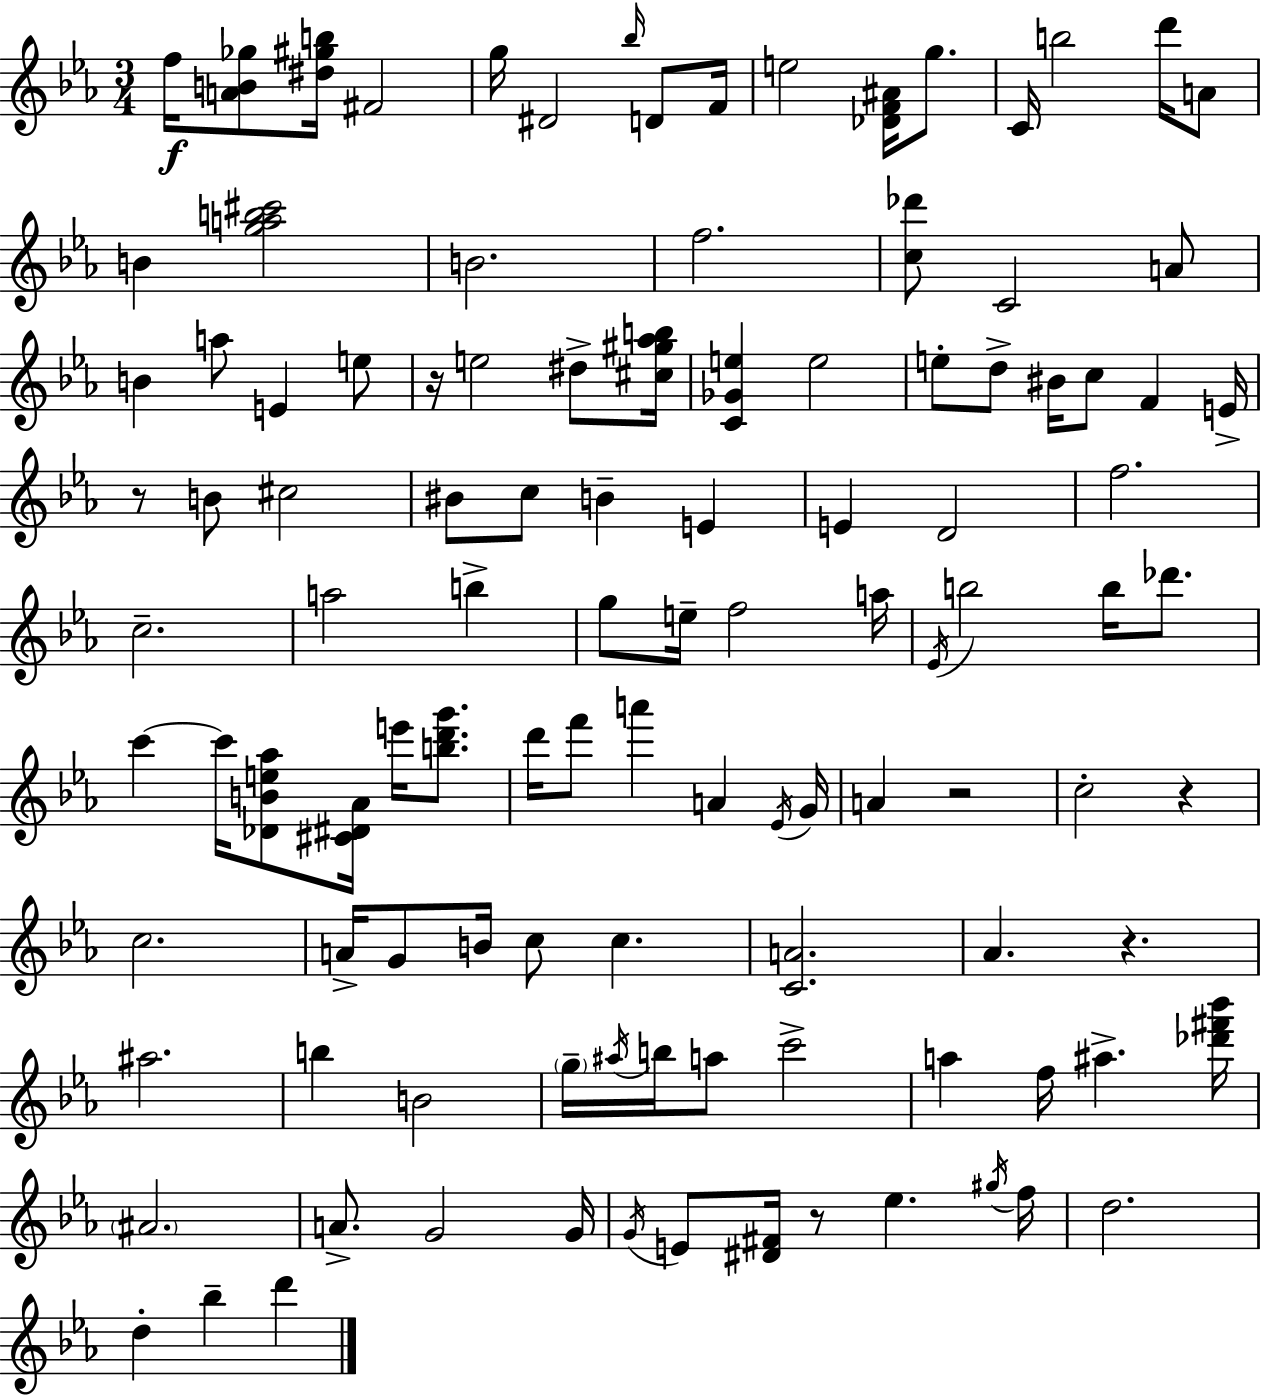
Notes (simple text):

F5/s [A4,B4,Gb5]/e [D#5,G#5,B5]/s F#4/h G5/s D#4/h {Bb5/s} D4/e F4/s E5/h [Db4,F4,A#4]/s G5/e. C4/s B5/h D6/s A4/e B4/q [G5,A5,B5,C#6]/h B4/h. F5/h. [C5,Db6]/e C4/h A4/e B4/q A5/e E4/q E5/e R/s E5/h D#5/e [C#5,G#5,Ab5,B5]/s [C4,Gb4,E5]/q E5/h E5/e D5/e B#4/s C5/e F4/q E4/s R/e B4/e C#5/h B#4/e C5/e B4/q E4/q E4/q D4/h F5/h. C5/h. A5/h B5/q G5/e E5/s F5/h A5/s {Eb4/s} B5/h B5/s Db6/e. C6/q C6/s [Db4,B4,E5,Ab5]/e [C#4,D#4,Ab4]/s E6/s [B5,D6,G6]/e. D6/s F6/e A6/q A4/q {Eb4/s} G4/s A4/q R/h C5/h R/q C5/h. A4/s G4/e B4/s C5/e C5/q. [C4,A4]/h. Ab4/q. R/q. A#5/h. B5/q B4/h G5/s {A#5/s} B5/s A5/e C6/h A5/q F5/s A#5/q. [Db6,F#6,Bb6]/s A#4/h. A4/e. G4/h G4/s {G4/s} E4/e [D#4,F#4]/s R/e Eb5/q. {G#5/s} F5/s D5/h. D5/q Bb5/q D6/q